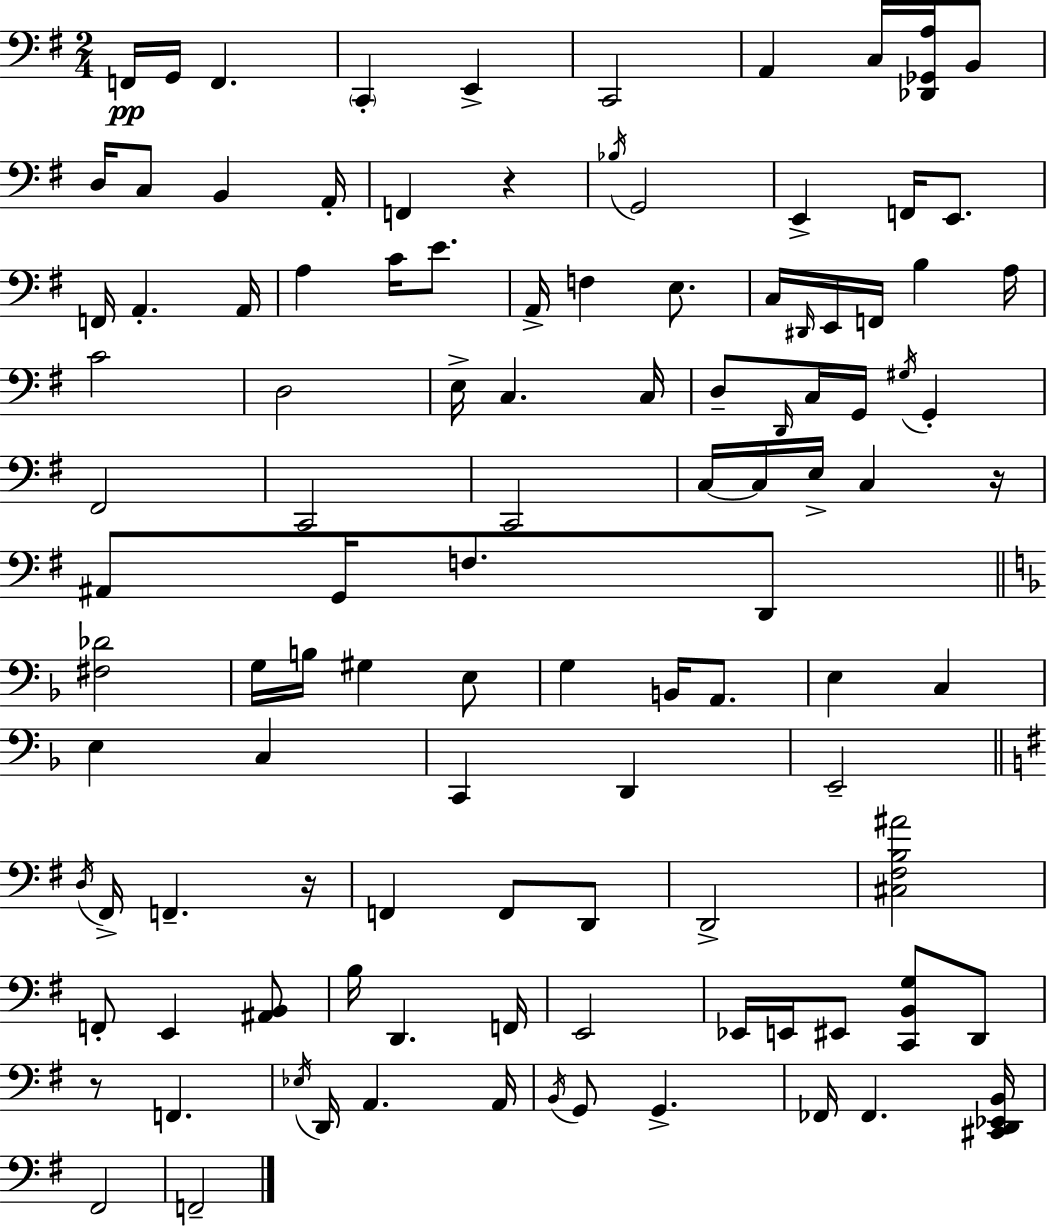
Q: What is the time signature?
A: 2/4